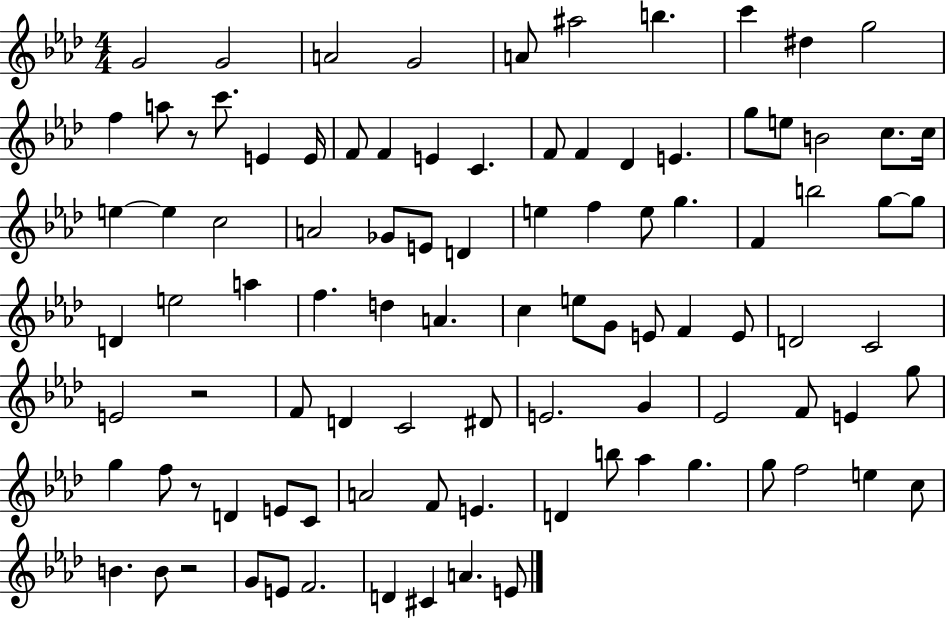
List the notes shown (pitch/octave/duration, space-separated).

G4/h G4/h A4/h G4/h A4/e A#5/h B5/q. C6/q D#5/q G5/h F5/q A5/e R/e C6/e. E4/q E4/s F4/e F4/q E4/q C4/q. F4/e F4/q Db4/q E4/q. G5/e E5/e B4/h C5/e. C5/s E5/q E5/q C5/h A4/h Gb4/e E4/e D4/q E5/q F5/q E5/e G5/q. F4/q B5/h G5/e G5/e D4/q E5/h A5/q F5/q. D5/q A4/q. C5/q E5/e G4/e E4/e F4/q E4/e D4/h C4/h E4/h R/h F4/e D4/q C4/h D#4/e E4/h. G4/q Eb4/h F4/e E4/q G5/e G5/q F5/e R/e D4/q E4/e C4/e A4/h F4/e E4/q. D4/q B5/e Ab5/q G5/q. G5/e F5/h E5/q C5/e B4/q. B4/e R/h G4/e E4/e F4/h. D4/q C#4/q A4/q. E4/e